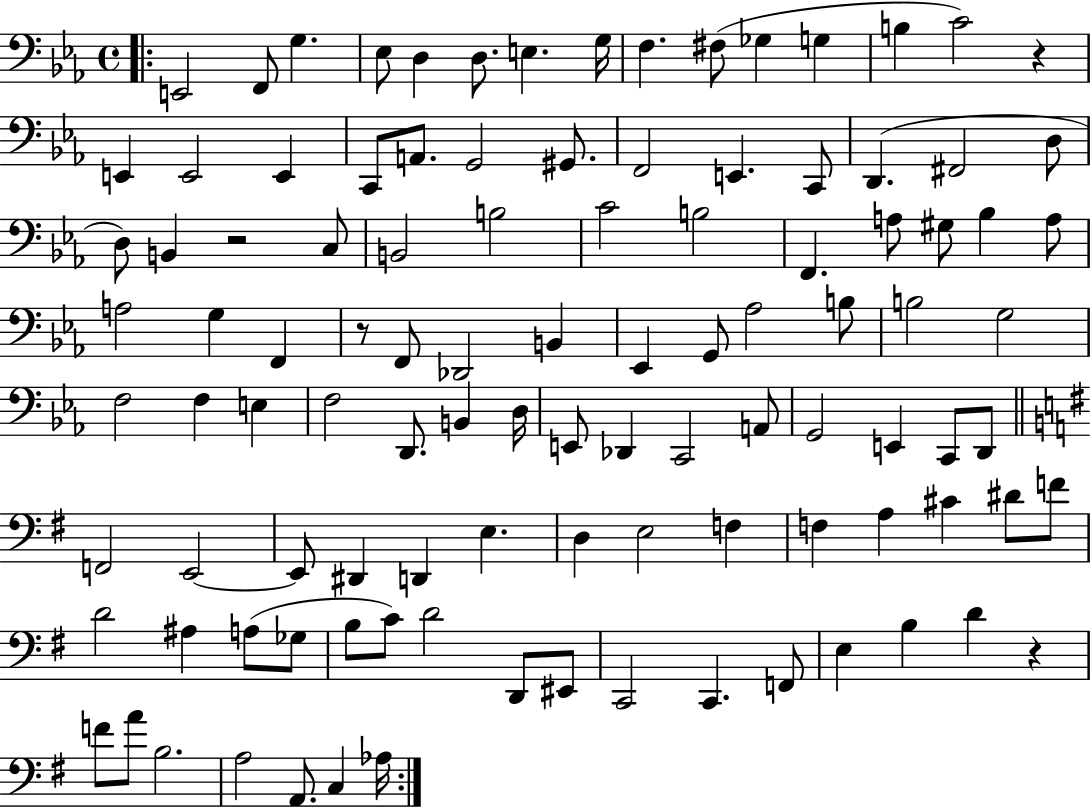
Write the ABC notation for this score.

X:1
T:
M:C
L:1/8
K:Eb clef=bass
|: =E,,4 F,, G,3 | E, D,2 D,3/2 =E,3 G,/2 | F,3 (^F, _G,2 =G,2 | =B,2 C4) z2 |
=E,,2 =E,,4 =E,,2 | C,, =A,,3/2 G,,4 ^G,,3/2 | F,,4 =E,,3 C,, | (D,,3 ^F,,4 D, |
D,) =B,,2 z4 C, | =B,,4 =B,4 | C4 =B,4 | F,,3 =A, ^G, B,2 =A, |
=A,4 G,2 F,,2 | z F,, _D,,4 =B,,2 | E,,2 G,, A,4 =B, | =B,4 G,4 |
F,4 F,2 =E,2 | F,4 D,,3/2 =B,,2 D,/2 | =E,, _D,,2 C,,4 =A,, | G,,4 =E,,2 C,, D,, ||
K:G clef=bass
=F,,4 E,,4- | E,, ^D,,2 =D,,2 E,3 | D,2 E,4 =F,2 | =F,2 A,2 ^C2 ^D =F |
D4 ^A,2 (=A, _G, | B, C) D4 D,, ^E,, | C,,4 C,,3 =F,, | E,2 B,2 D2 z2 |
=F A B,6 | A,4 A,,3/2 C,2 _A,/2 :|